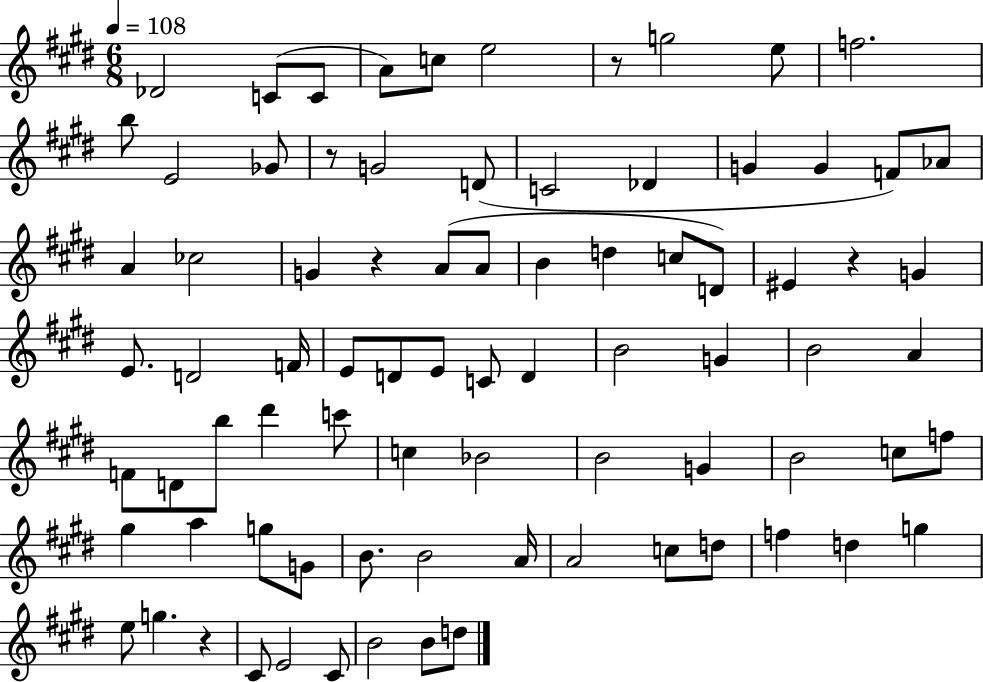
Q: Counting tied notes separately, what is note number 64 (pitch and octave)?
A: C5